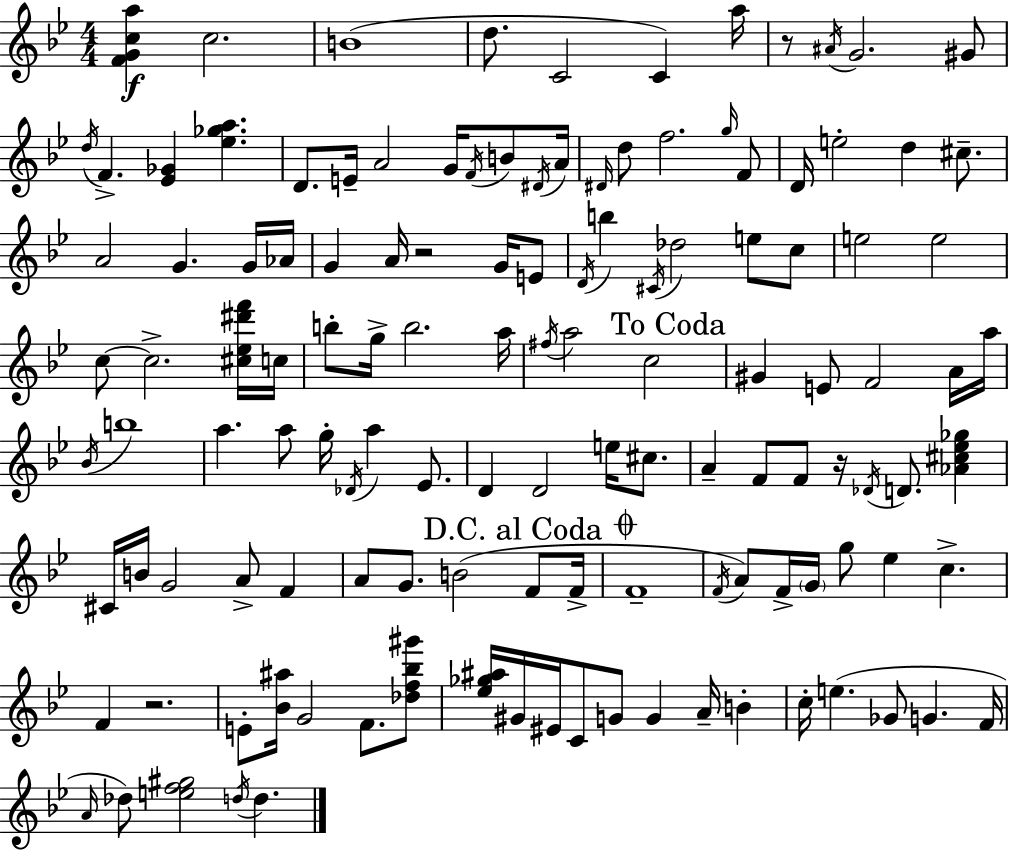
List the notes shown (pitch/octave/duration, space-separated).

[F4,G4,C5,A5]/q C5/h. B4/w D5/e. C4/h C4/q A5/s R/e {A#4/s} G4/h. G#4/e {D5/s} F4/q. [Eb4,Gb4]/q [Eb5,Gb5,A5]/q. D4/e. E4/s A4/h G4/s {F4/s} B4/e {D#4/s} A4/s {D#4/s} D5/e F5/h. {G5/s} F4/e D4/s E5/h D5/q C#5/e. A4/h G4/q. G4/s Ab4/s G4/q A4/s R/h G4/s E4/e {D4/s} B5/q {C#4/s} Db5/h E5/e C5/e E5/h E5/h C5/e C5/h. [C#5,Eb5,D#6,F6]/s C5/s B5/e G5/s B5/h. A5/s {F#5/s} A5/h C5/h G#4/q E4/e F4/h A4/s A5/s {Bb4/s} B5/w A5/q. A5/e G5/s {Db4/s} A5/q Eb4/e. D4/q D4/h E5/s C#5/e. A4/q F4/e F4/e R/s {Db4/s} D4/e. [Ab4,C#5,Eb5,Gb5]/q C#4/s B4/s G4/h A4/e F4/q A4/e G4/e. B4/h F4/e F4/s F4/w {F4/s} A4/e F4/s G4/s G5/e Eb5/q C5/q. F4/q R/h. E4/e [Bb4,A#5]/s G4/h F4/e. [Db5,F5,Bb5,G#6]/e [Eb5,Gb5,A#5]/s G#4/s E#4/s C4/e G4/e G4/q A4/s B4/q C5/s E5/q. Gb4/e G4/q. F4/s {A4/s} Db5/e [E5,F5,G#5]/h {D5/s} D5/q.